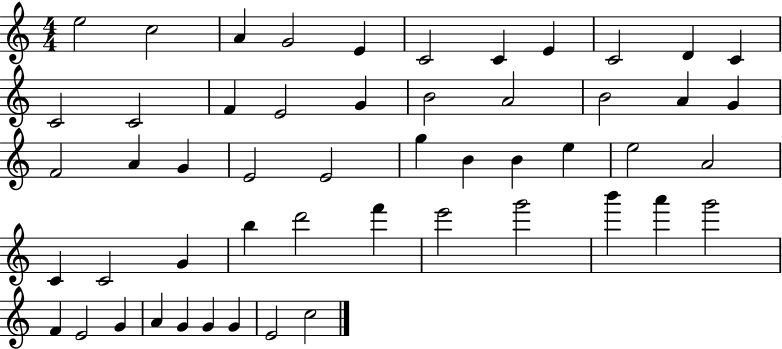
{
  \clef treble
  \numericTimeSignature
  \time 4/4
  \key c \major
  e''2 c''2 | a'4 g'2 e'4 | c'2 c'4 e'4 | c'2 d'4 c'4 | \break c'2 c'2 | f'4 e'2 g'4 | b'2 a'2 | b'2 a'4 g'4 | \break f'2 a'4 g'4 | e'2 e'2 | g''4 b'4 b'4 e''4 | e''2 a'2 | \break c'4 c'2 g'4 | b''4 d'''2 f'''4 | e'''2 g'''2 | b'''4 a'''4 g'''2 | \break f'4 e'2 g'4 | a'4 g'4 g'4 g'4 | e'2 c''2 | \bar "|."
}